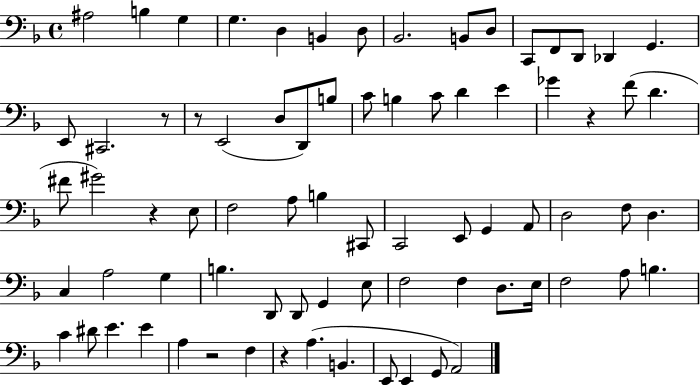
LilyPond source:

{
  \clef bass
  \time 4/4
  \defaultTimeSignature
  \key f \major
  ais2 b4 g4 | g4. d4 b,4 d8 | bes,2. b,8 d8 | c,8 f,8 d,8 des,4 g,4. | \break e,8 cis,2. r8 | r8 e,2( d8 d,8) b8 | c'8 b4 c'8 d'4 e'4 | ges'4 r4 f'8( d'4. | \break fis'8 gis'2) r4 e8 | f2 a8 b4 cis,8 | c,2 e,8 g,4 a,8 | d2 f8 d4. | \break c4 a2 g4 | b4. d,8 d,8 g,4 e8 | f2 f4 d8. e16 | f2 a8 b4. | \break c'4 dis'8 e'4. e'4 | a4 r2 f4 | r4 a4.( b,4. | e,8 e,4 g,8 a,2) | \break \bar "|."
}